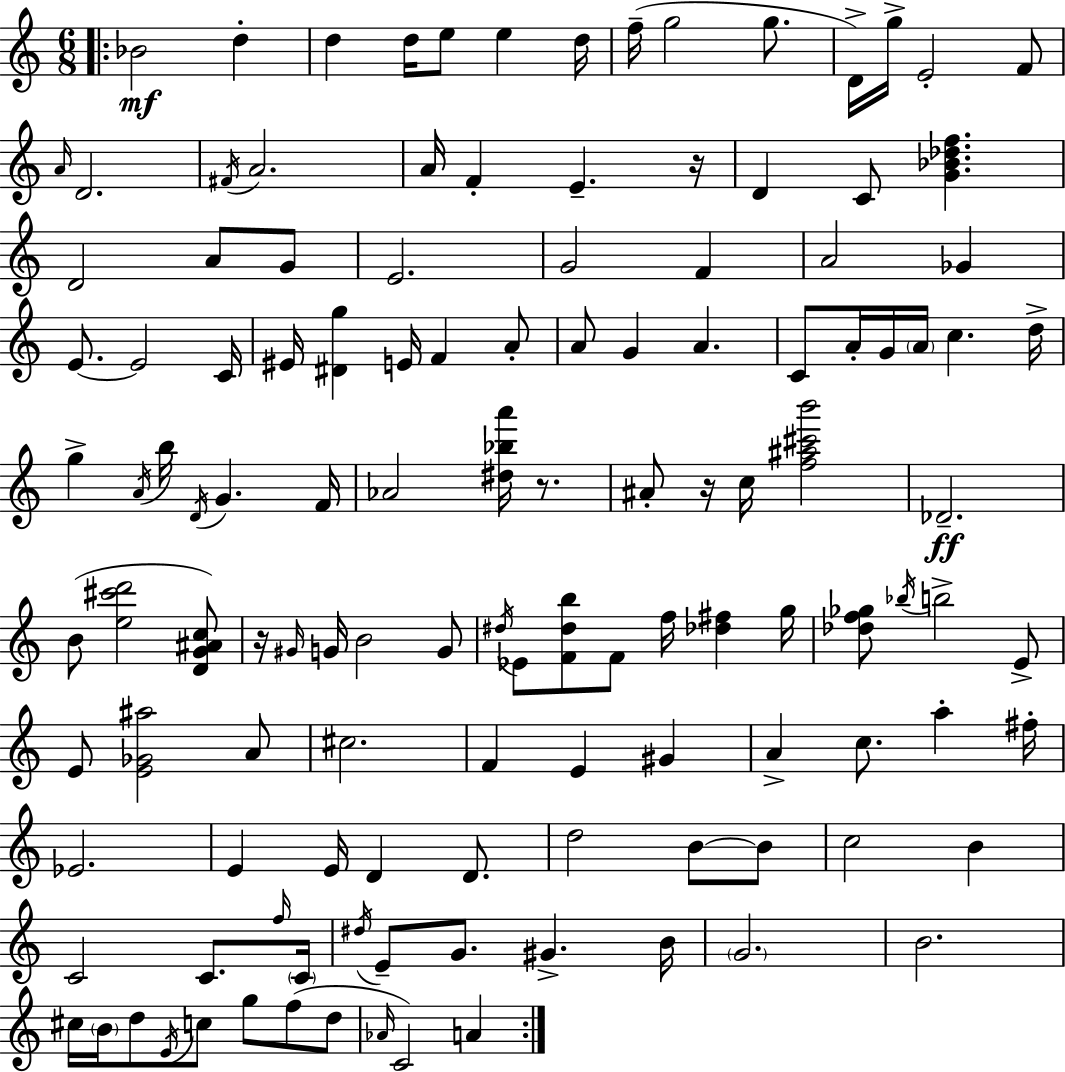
X:1
T:
M:6/8
L:1/8
K:C
|: !mf!_B4 .d2 | d2 d/2 e e2 d/2 | (!tenuto!f/2 g4 g3/2 | !accent!D/2) !accent!g/2 .E4 F |
{A/2} D6 | {/^F/2} A6 | A/2 .F2 !tenuto!E3 z/2 | D2 C [G_B_df]3 |
D4 A G | E6 | G4 F2 | A4 _G2 |
E3/2- E4 C/2 | ^E/2 [^Dg]2 =E/2 F2 .A | A G2 A3 | C .A/2 G/2 A/2 c3 !accent!d/2 |
!accent!g2 {/A/2} b/2 {/D/2} G3 F/2 | _A4 [^d_b=a']/2 z3/2 | .^A z/2 c/2 [f^a^c'b']4 | !ff!!tenuto!_D6 |
(B [e^c'd']4 [DG^A=c]) | z/2 {^G/2} =G/2 B4 =G | {/^d/2} _E [F^db] F f/2 [_d^f]2 g/2 | [_df_g] {/_b/2} !accent!=b4 !accent!E |
E [E_G^a]4 =A | ^c6 | F2 E2 ^G2 | !accent!A2 c3/2 .a2 .^f/2 |
_E6 | E2 E/2 D2 D3/2 | d4 B- B | c4 B2 |
C4 C3/2 {f/2} C/2 | {/^d/2} !tenuto!E G3/2 !accent!^G3 B/2 | G6 | B6 |
^c/2 B/2 d {/E/2} =c g (f d | {_A/2} C4) =A2 :|